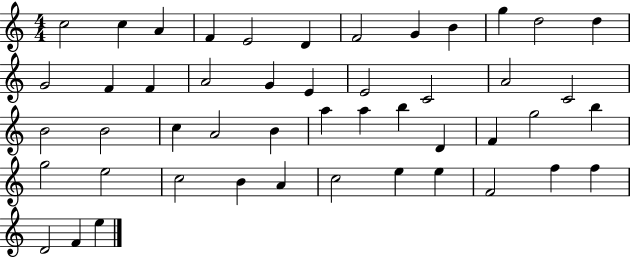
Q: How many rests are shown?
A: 0